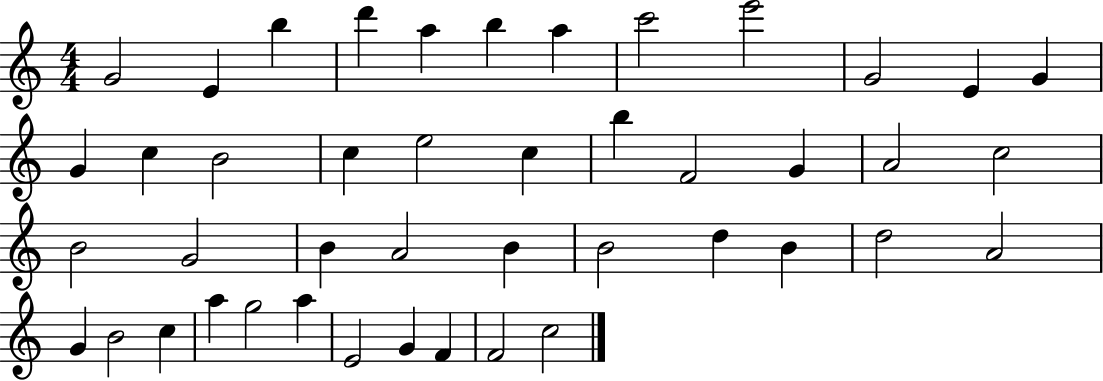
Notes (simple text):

G4/h E4/q B5/q D6/q A5/q B5/q A5/q C6/h E6/h G4/h E4/q G4/q G4/q C5/q B4/h C5/q E5/h C5/q B5/q F4/h G4/q A4/h C5/h B4/h G4/h B4/q A4/h B4/q B4/h D5/q B4/q D5/h A4/h G4/q B4/h C5/q A5/q G5/h A5/q E4/h G4/q F4/q F4/h C5/h